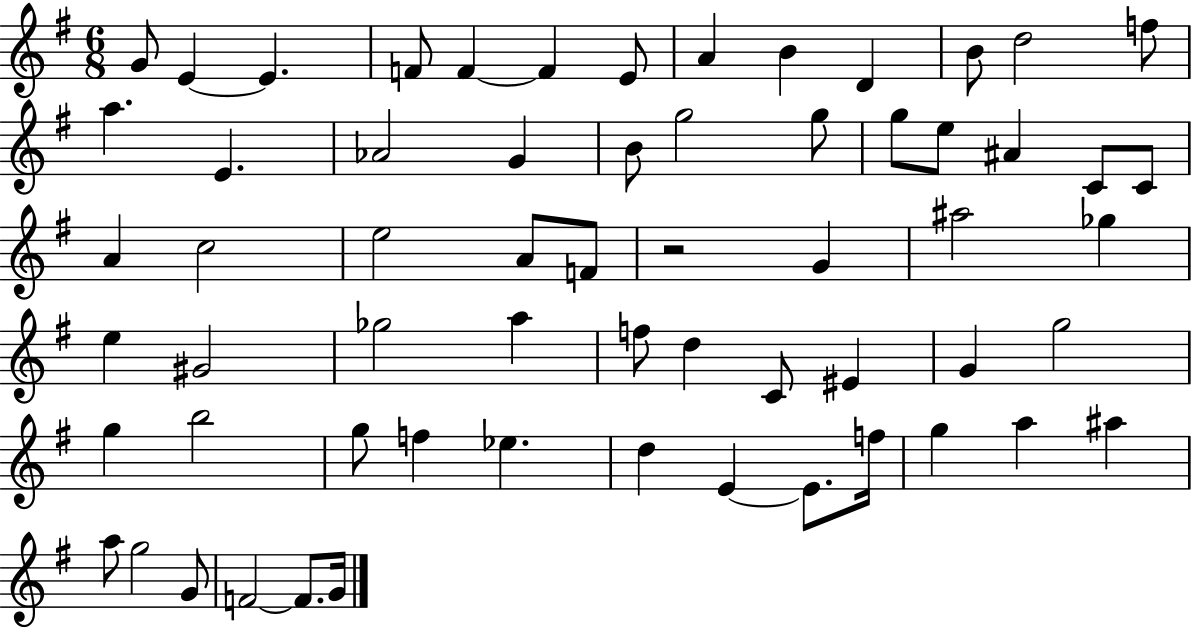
{
  \clef treble
  \numericTimeSignature
  \time 6/8
  \key g \major
  g'8 e'4~ e'4. | f'8 f'4~ f'4 e'8 | a'4 b'4 d'4 | b'8 d''2 f''8 | \break a''4. e'4. | aes'2 g'4 | b'8 g''2 g''8 | g''8 e''8 ais'4 c'8 c'8 | \break a'4 c''2 | e''2 a'8 f'8 | r2 g'4 | ais''2 ges''4 | \break e''4 gis'2 | ges''2 a''4 | f''8 d''4 c'8 eis'4 | g'4 g''2 | \break g''4 b''2 | g''8 f''4 ees''4. | d''4 e'4~ e'8. f''16 | g''4 a''4 ais''4 | \break a''8 g''2 g'8 | f'2~ f'8. g'16 | \bar "|."
}